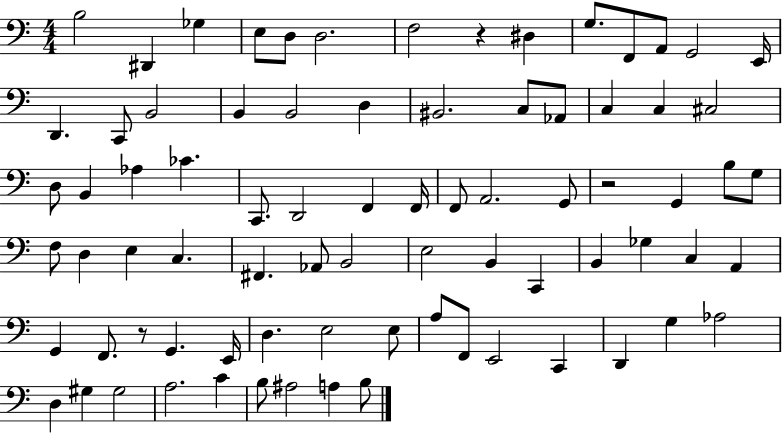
X:1
T:
M:4/4
L:1/8
K:C clef=bass
B,4 ^D,,2 _G,2 | E, D, D,6 | F,4 z2 ^D,2 | G,3/2 F,, A,, G,,4 E,,/2 |
D,,3 C,, B,,4 | B,,2 B,,4 D,2 | ^B,,6 C, _A,, | C,2 C,2 ^C,4 |
D, B,,2 _A,2 _C3 | C,,3/2 D,,4 F,,2 F,,/2 | F,, A,,6 G,, | z4 G,,2 B, G, |
F, D,2 E,2 C,3 | ^F,,3 _A,, B,,4 | E,4 B,,2 C,,2 | B,,2 _G,2 C,2 A,,2 |
G,,2 F,,3/2 z G,,3 E,,/2 | D,3 E,4 E, | A, F,, E,,4 C,,2 | D,,2 G,2 _A,4 |
D,2 ^G,2 ^G,4 | A,6 C2 | B, ^A,4 =A,2 B, |]